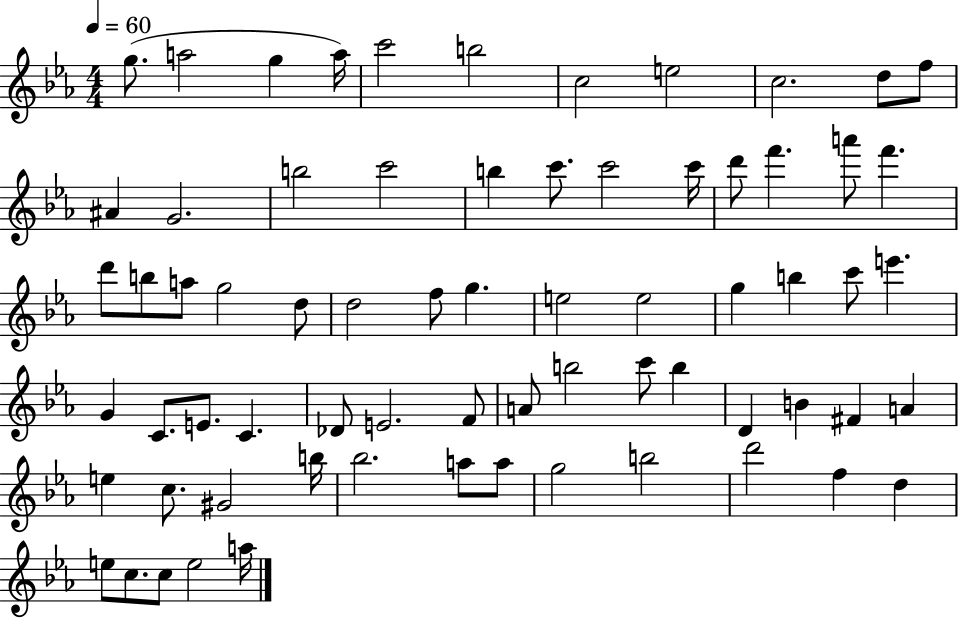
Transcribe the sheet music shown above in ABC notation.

X:1
T:
M:4/4
L:1/8
Q:1/4=60
K:Eb
(g3/2 =a4 g2 =a/2) | c'4 =b4 | c4 =e4 | c6 d f |
^A2 G6 | =b4 c'4 | =b2 c'3/2 c'4 c'/2 | d' f'3 =a' f'3 |
d' =b =a g4 d | d4 f g3 | =e4 =e4 | g2 =b2 c' =e'3 |
G2 C3/2 =E3/2 C3 | _D =E6 F | =A =b4 c' =b2 | D2 =B2 ^F2 =A2 |
=e2 c3/2 ^G4 =b/2 | b6 =a =a | g4 =b4 | d'4 f2 d2 |
=e c3/2 c =e4 =a/2 |]